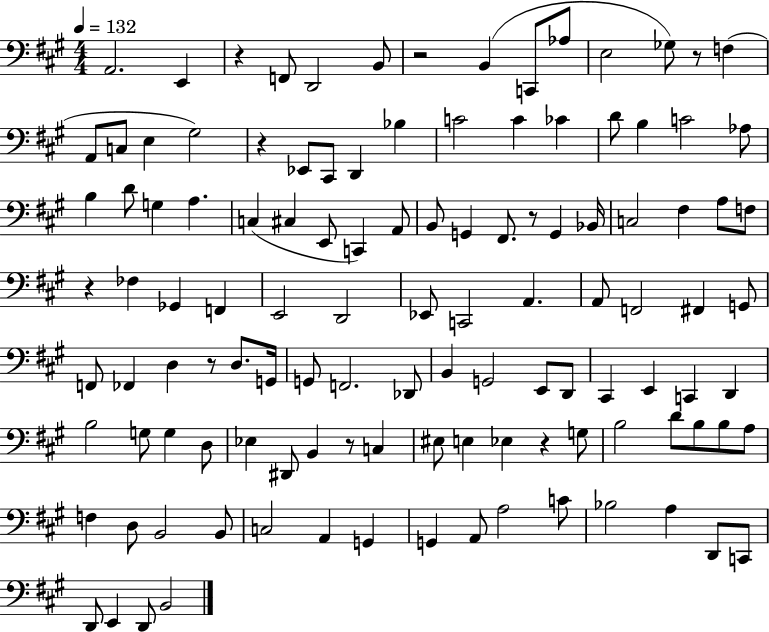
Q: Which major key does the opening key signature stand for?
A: A major